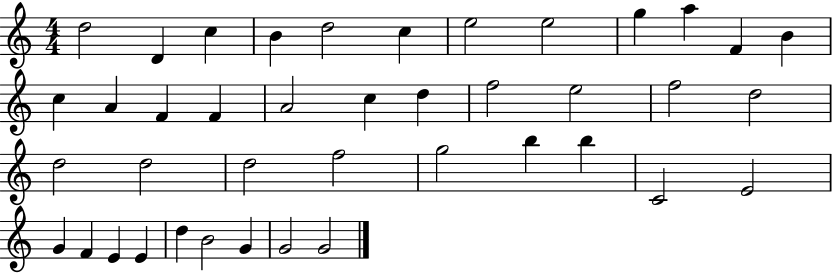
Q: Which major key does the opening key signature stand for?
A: C major